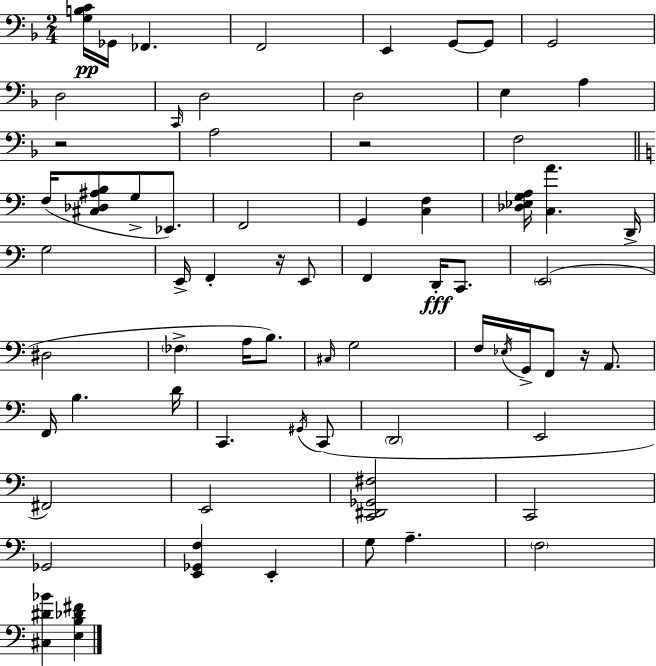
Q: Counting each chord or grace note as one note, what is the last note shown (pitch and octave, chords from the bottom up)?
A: [E3,B3,Db4,F#4]